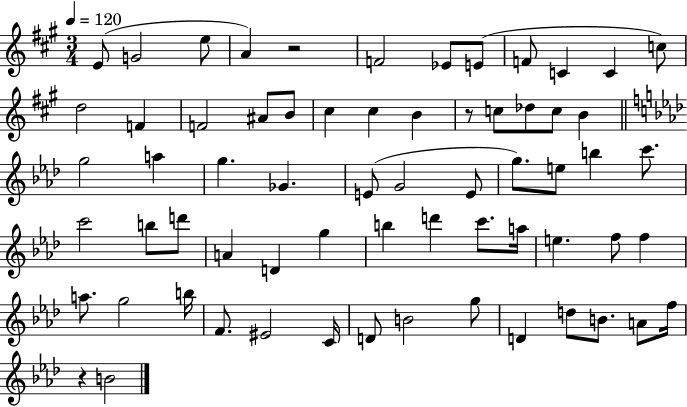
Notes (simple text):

E4/e G4/h E5/e A4/q R/h F4/h Eb4/e E4/e F4/e C4/q C4/q C5/e D5/h F4/q F4/h A#4/e B4/e C#5/q C#5/q B4/q R/e C5/e Db5/e C5/e B4/q G5/h A5/q G5/q. Gb4/q. E4/e G4/h E4/e G5/e. E5/e B5/q C6/e. C6/h B5/e D6/e A4/q D4/q G5/q B5/q D6/q C6/e. A5/s E5/q. F5/e F5/q A5/e. G5/h B5/s F4/e. E#4/h C4/s D4/e B4/h G5/e D4/q D5/e B4/e. A4/e F5/s R/q B4/h